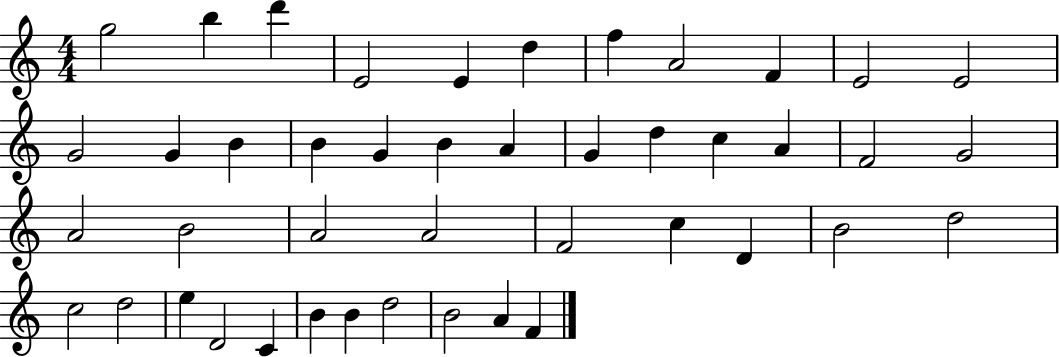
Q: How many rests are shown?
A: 0